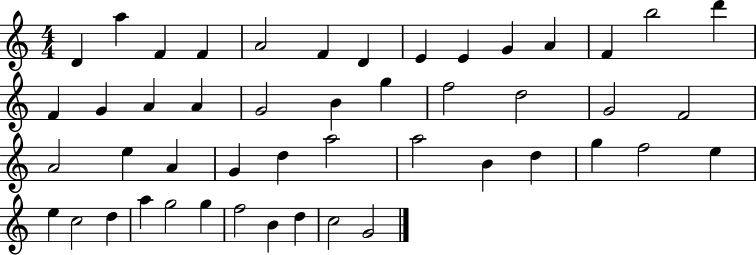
D4/q A5/q F4/q F4/q A4/h F4/q D4/q E4/q E4/q G4/q A4/q F4/q B5/h D6/q F4/q G4/q A4/q A4/q G4/h B4/q G5/q F5/h D5/h G4/h F4/h A4/h E5/q A4/q G4/q D5/q A5/h A5/h B4/q D5/q G5/q F5/h E5/q E5/q C5/h D5/q A5/q G5/h G5/q F5/h B4/q D5/q C5/h G4/h